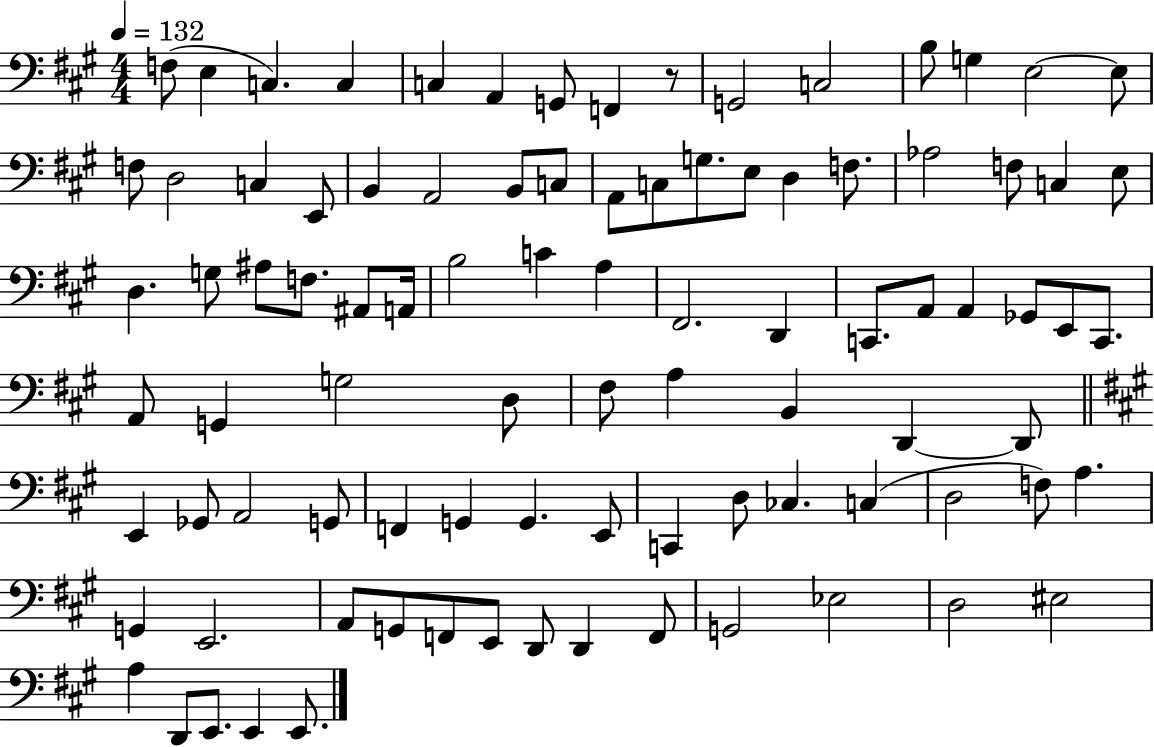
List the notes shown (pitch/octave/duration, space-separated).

F3/e E3/q C3/q. C3/q C3/q A2/q G2/e F2/q R/e G2/h C3/h B3/e G3/q E3/h E3/e F3/e D3/h C3/q E2/e B2/q A2/h B2/e C3/e A2/e C3/e G3/e. E3/e D3/q F3/e. Ab3/h F3/e C3/q E3/e D3/q. G3/e A#3/e F3/e. A#2/e A2/s B3/h C4/q A3/q F#2/h. D2/q C2/e. A2/e A2/q Gb2/e E2/e C2/e. A2/e G2/q G3/h D3/e F#3/e A3/q B2/q D2/q D2/e E2/q Gb2/e A2/h G2/e F2/q G2/q G2/q. E2/e C2/q D3/e Cb3/q. C3/q D3/h F3/e A3/q. G2/q E2/h. A2/e G2/e F2/e E2/e D2/e D2/q F2/e G2/h Eb3/h D3/h E#3/h A3/q D2/e E2/e. E2/q E2/e.